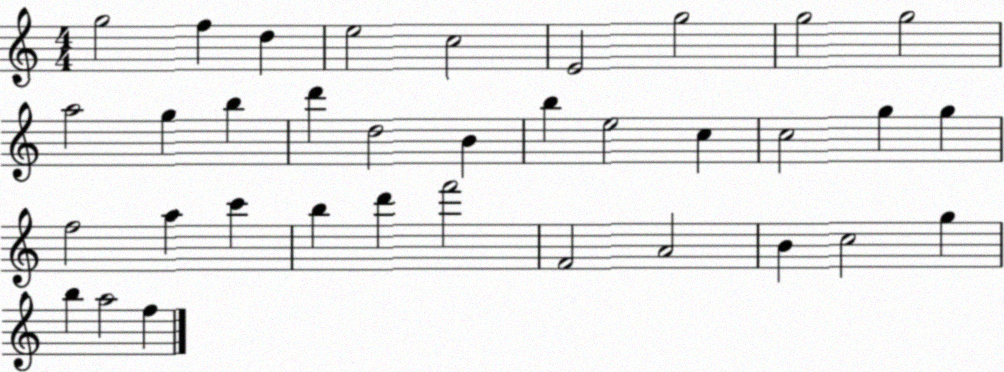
X:1
T:
M:4/4
L:1/8
K:C
g4 f2 d2 | e4 c4 | E4 g4 | g4 g4 |
a4 g2 b2 | d'2 d4 B2 | b2 e4 c2 | c4 g2 g2 |
f4 a2 c'2 | b2 d'2 f'4 | F4 A4 | B2 c4 g2 |
b2 a4 f2 |]